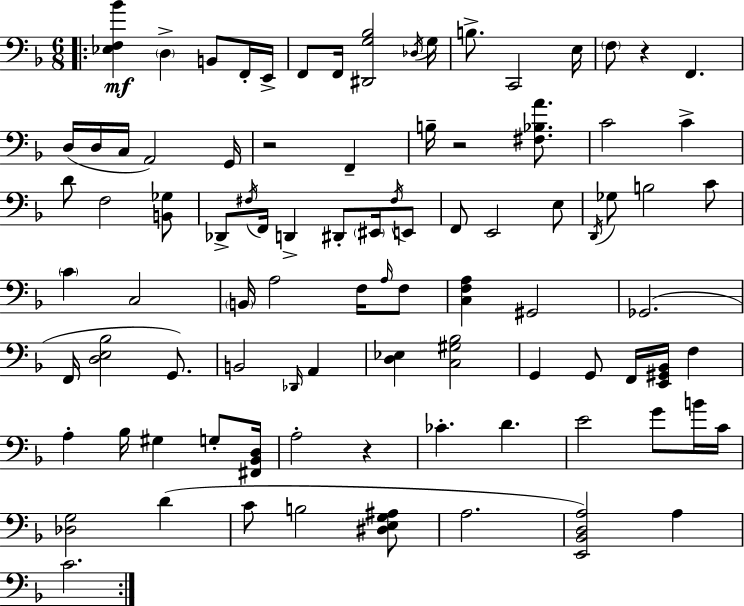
X:1
T:
M:6/8
L:1/8
K:F clef=bass
|: !mf![_E,F,B]2 !accent!D,2 =B,, .F,,/2 !accent!=E,,/2 | F,, F,,/2 [^D,,G,B,]4 {/_D,/2} G,/2 | !accent!=B,3/2 C,,4 E,/2 | F, z2 F,,3 |
(D,/2 D,/2 C,/2 A,,4) G,,/2 | z4 !tenuto!F,,2 | !tenuto!=B,/2 z4 [^F,_B,A]3/2 | C4 !accent!C2 |
D F,4 [=B,,_G,] | !accent!_D,, {/^F,/2} =F,,/2 !accent!=D,,2 .^D,, ^E,,/2 {/^F,/2} =E,, | F,, E,,4 E, | {/D,,/2} _G, =B,4 C |
C2 C,4 | =B,,/2 A,4 F,/2 {A,/2} F, | [C,F,A,]2 ^G,,4 | (_G,,6 |
F,,/2 [D,E,B,]4 G,,3/2) | =B,,4 {_D,,/2} A,,2 | [D,_E,]2 [C,^G,B,]4 | G,,2 G,, F,,/2 [E,,^G,,B,,]/2 F,2 |
.A,2 B,/2 ^G,2 .=G, [^F,,B,,D,]/2 | .A,4 z2 | ._C3 D3 | E4 G =B/2 C/2 |
[_D,G,]4 (=D2 | C =B,4 [^D,E,G,^A,] | A,6 | [E,,B,,D,A,]4) A,2 |
C6 :|